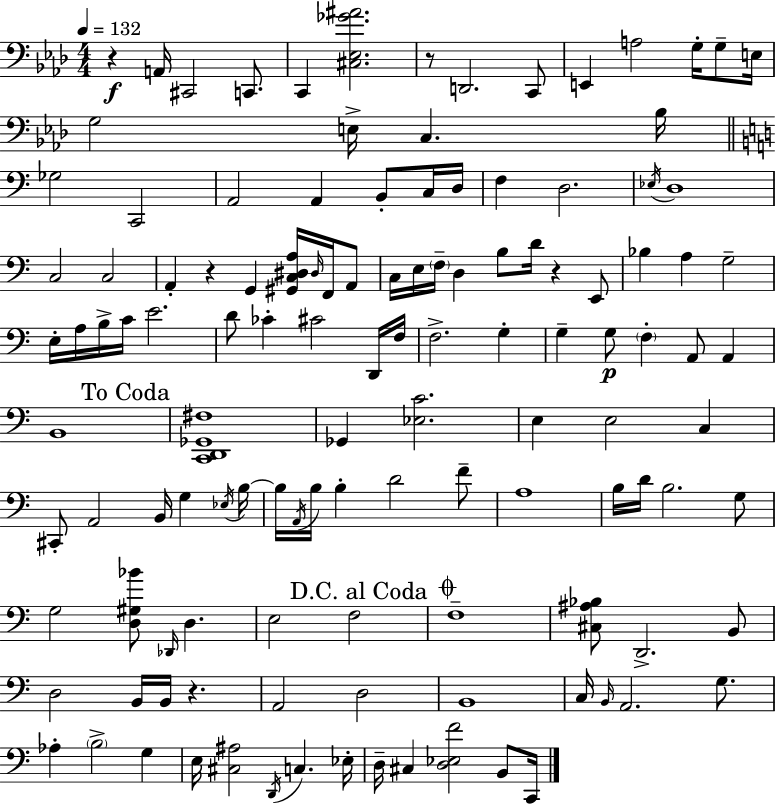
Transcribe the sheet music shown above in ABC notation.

X:1
T:
M:4/4
L:1/8
Q:1/4=132
K:Ab clef=bass
!f!z2 =A,,/2 ^C,,4 =C,,3/2 | C,,2 [^C,E,_G^A]6 | z =D,,6 C,, | =E,,2 =A,4 .G,/2 !tenuto!G, =E,/2 |
G,4 !accent!=E,/2 C,3 B,/2 ||
K:Am clef=bass
_G,4 C,,4 | A,,4 A,,2 .B,, C,/2 D,/2 | F,2 D,6 | {/_E,/2} D,8 |
C,4 C,4 | .A,,2 z2 G,,2 [^G,,C,^D,A,]/2 {^D,/2} F,,/2 A,, | C,/2 E,/2 !tenuto!F,/2 D,2 B, D/2 z2 E,, | _B,2 A,2 !tenuto!G,4 |
.E,/2 A,/2 !accent!B,/2 C/2 E6 | D ._C2 ^C4 D,,/2 F,/2 | !accent!F,6 .G,2 | !tenuto!G,2 !p!G, .F,2 A,, A,,2 |
B,,8 "^To Coda"| [C,,D,,_G,,^F,]8 | _G,,2 [_E,C]6 | E,2 E,4 C,2 |
.^C,, A,,4 B,,/2 G,2 {/_E,/2} B,/2- | B,/2 {/A,,/2} B,/2 .B,2 D4 !tenuto!F | A,8 | B,/2 D/2 B,6 G, |
G,4 [D,^G,_B] {_D,,/2} =D,3 | E,4 F,4 "^D.C. al Coda"| !coda!!tenuto!F,8 | [^C,^A,_B,] !accent!D,,6 =B,, |
D,4 B,,/2 B,,/2 z3 | A,,4 D,4 | B,,8 | C,/2 {B,,/2} A,,6 G,3/2 |
._A,2 !accent!B,4 G,2 | E,/2 [^C,^A,]4 {/D,,/2} =C,3 ._E,/2 | !tenuto!D,/2 ^C,2 [D,_E,F]4 B,, =C,,/2 |]